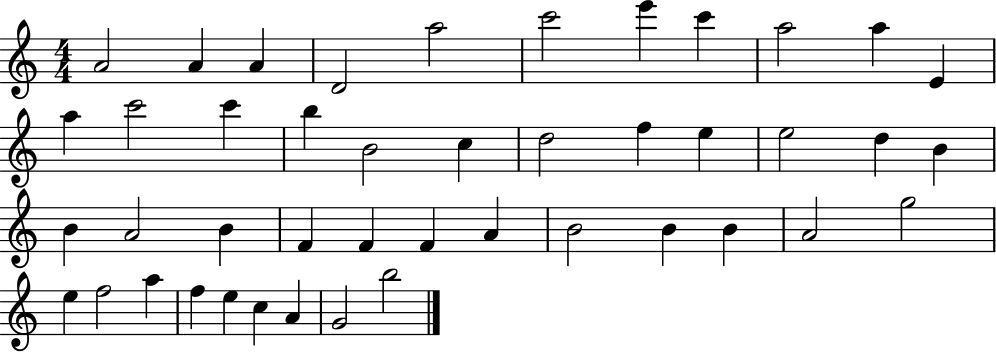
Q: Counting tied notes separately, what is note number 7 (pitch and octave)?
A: E6